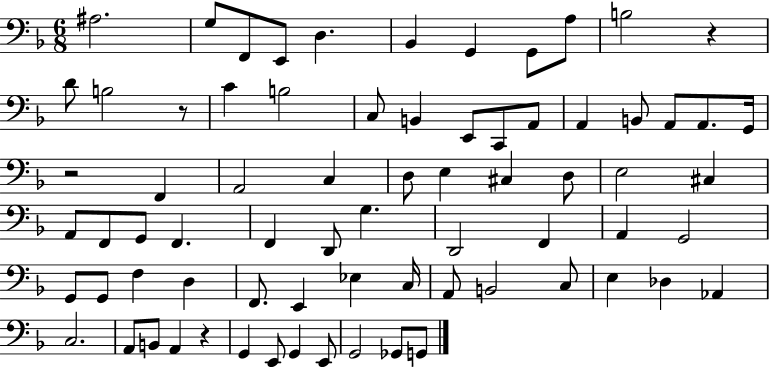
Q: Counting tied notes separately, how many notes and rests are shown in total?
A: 73